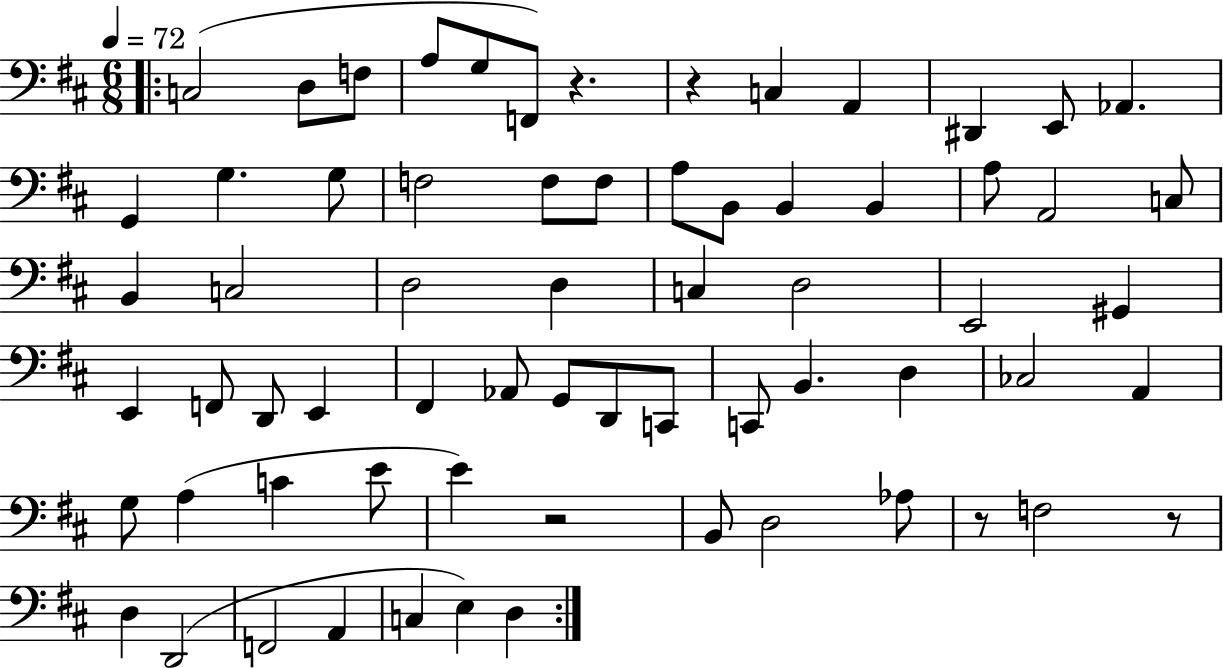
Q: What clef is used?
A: bass